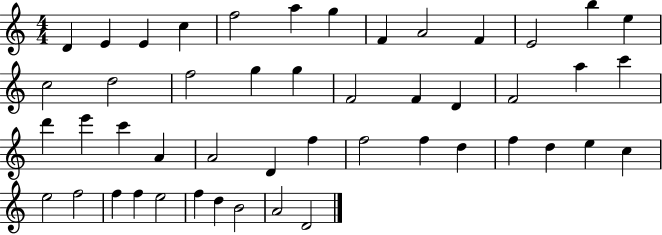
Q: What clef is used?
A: treble